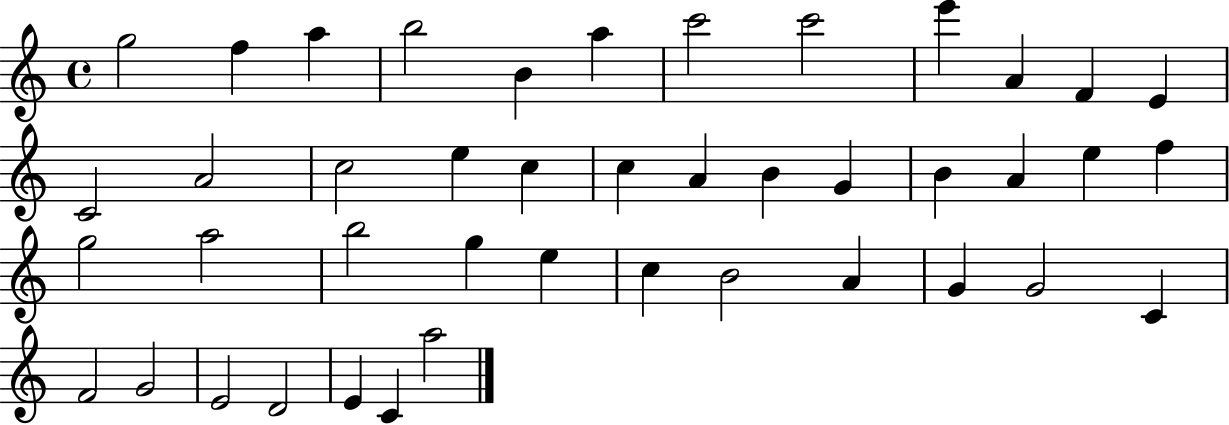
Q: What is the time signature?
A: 4/4